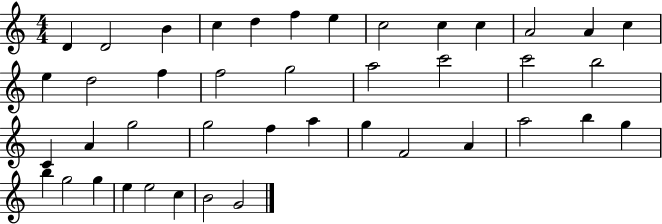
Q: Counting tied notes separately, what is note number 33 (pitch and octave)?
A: B5